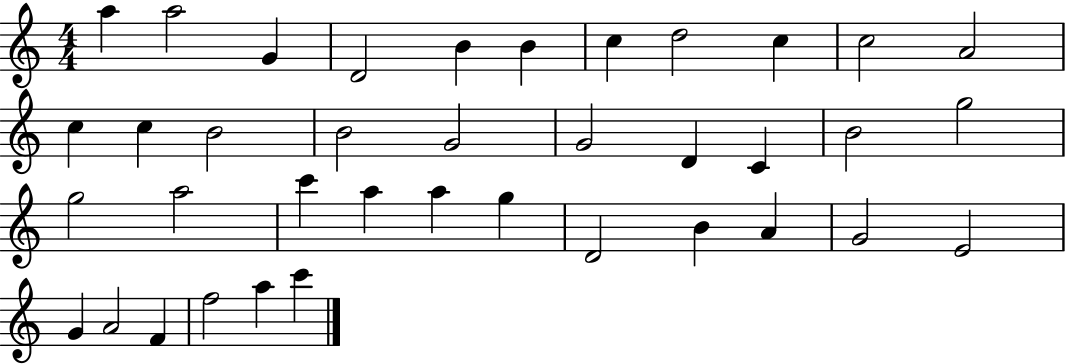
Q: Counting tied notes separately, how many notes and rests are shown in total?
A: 38